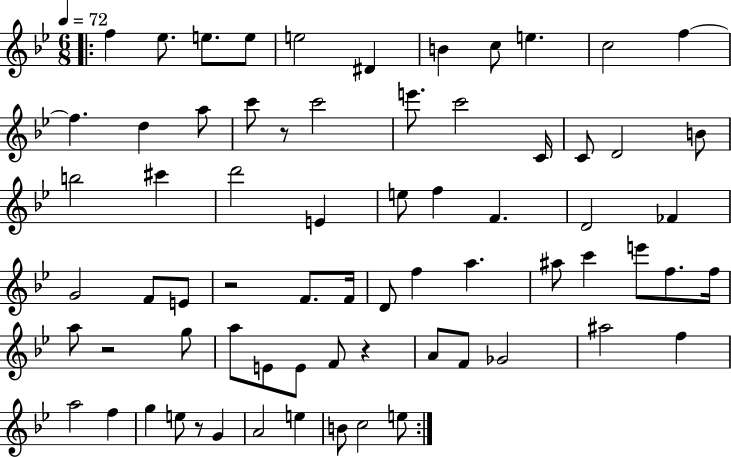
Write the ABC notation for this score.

X:1
T:
M:6/8
L:1/8
Q:1/4=72
K:Bb
|: f2 e3/2 =e3/2 =e | =e4 ^D2 | =B2 c =e3 | c4 f2- |
f3 d2 a | c' z c'4 | =e'3/2 c'4 C/2 | C D4 =B |
=b4 ^c'2 | d'4 =E2 | =e f2 F3 | D4 _F2 |
G4 F =E | z4 F3/2 F/2 | D f2 a3 | ^a c'2 =e' f3/2 f/2 |
a z4 g | a =E =E F z2 | A F _G4 | ^a4 f2 |
a4 f2 | g2 =e z G2 | A4 =e2 | =B c4 =e :|